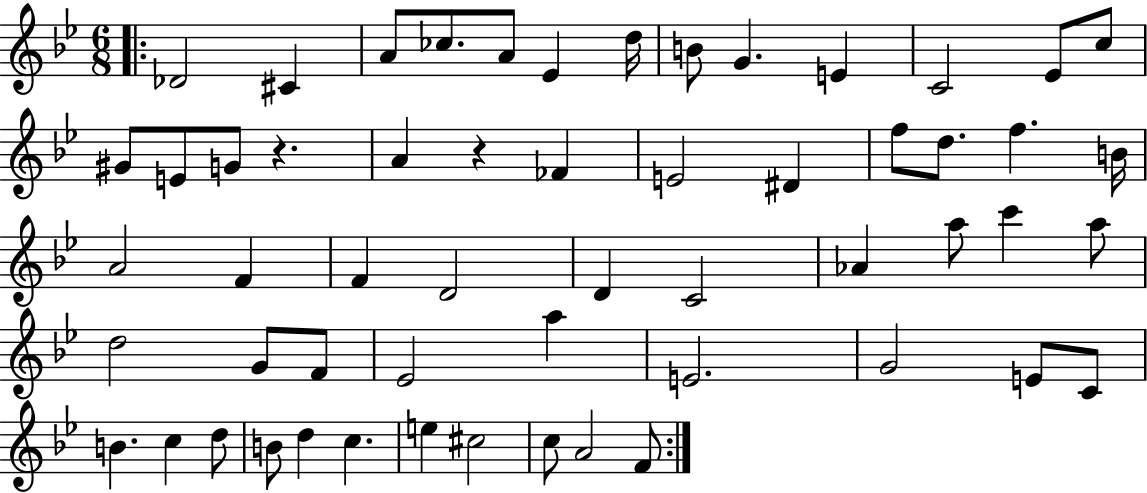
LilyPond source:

{
  \clef treble
  \numericTimeSignature
  \time 6/8
  \key bes \major
  \repeat volta 2 { \bar ".|:" des'2 cis'4 | a'8 ces''8. a'8 ees'4 d''16 | b'8 g'4. e'4 | c'2 ees'8 c''8 | \break gis'8 e'8 g'8 r4. | a'4 r4 fes'4 | e'2 dis'4 | f''8 d''8. f''4. b'16 | \break a'2 f'4 | f'4 d'2 | d'4 c'2 | aes'4 a''8 c'''4 a''8 | \break d''2 g'8 f'8 | ees'2 a''4 | e'2. | g'2 e'8 c'8 | \break b'4. c''4 d''8 | b'8 d''4 c''4. | e''4 cis''2 | c''8 a'2 f'8 | \break }
}